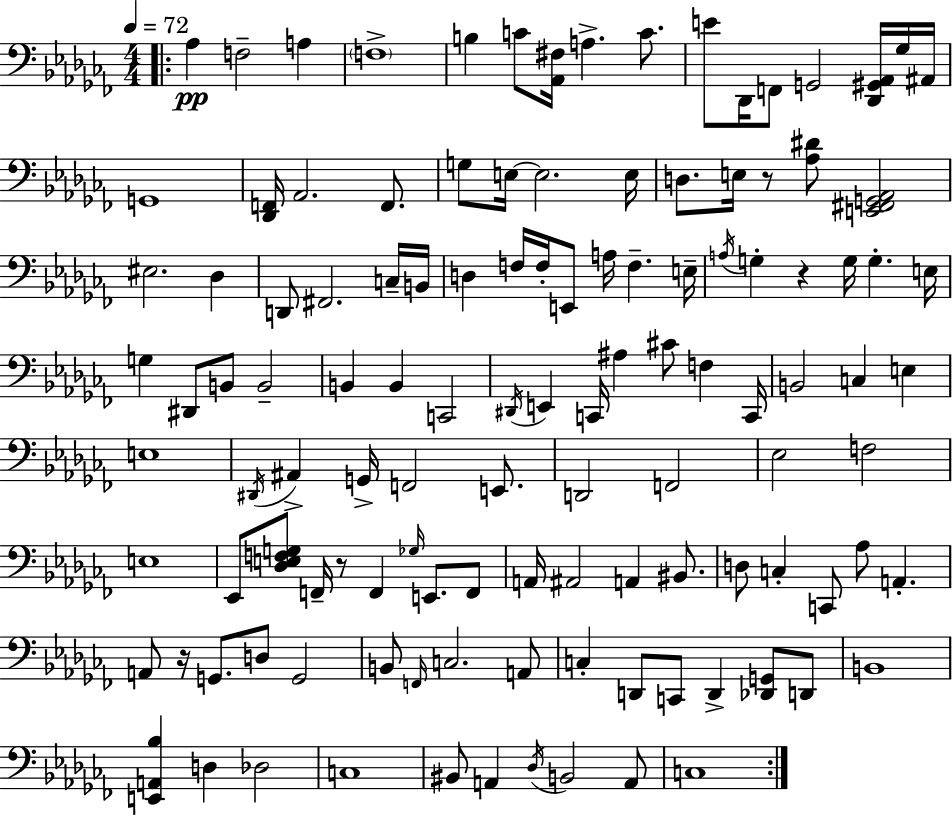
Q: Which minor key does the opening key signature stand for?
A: Ab minor